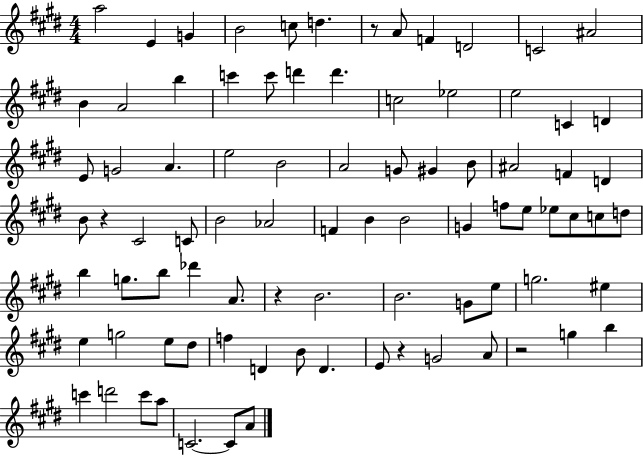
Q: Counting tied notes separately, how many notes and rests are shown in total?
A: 86